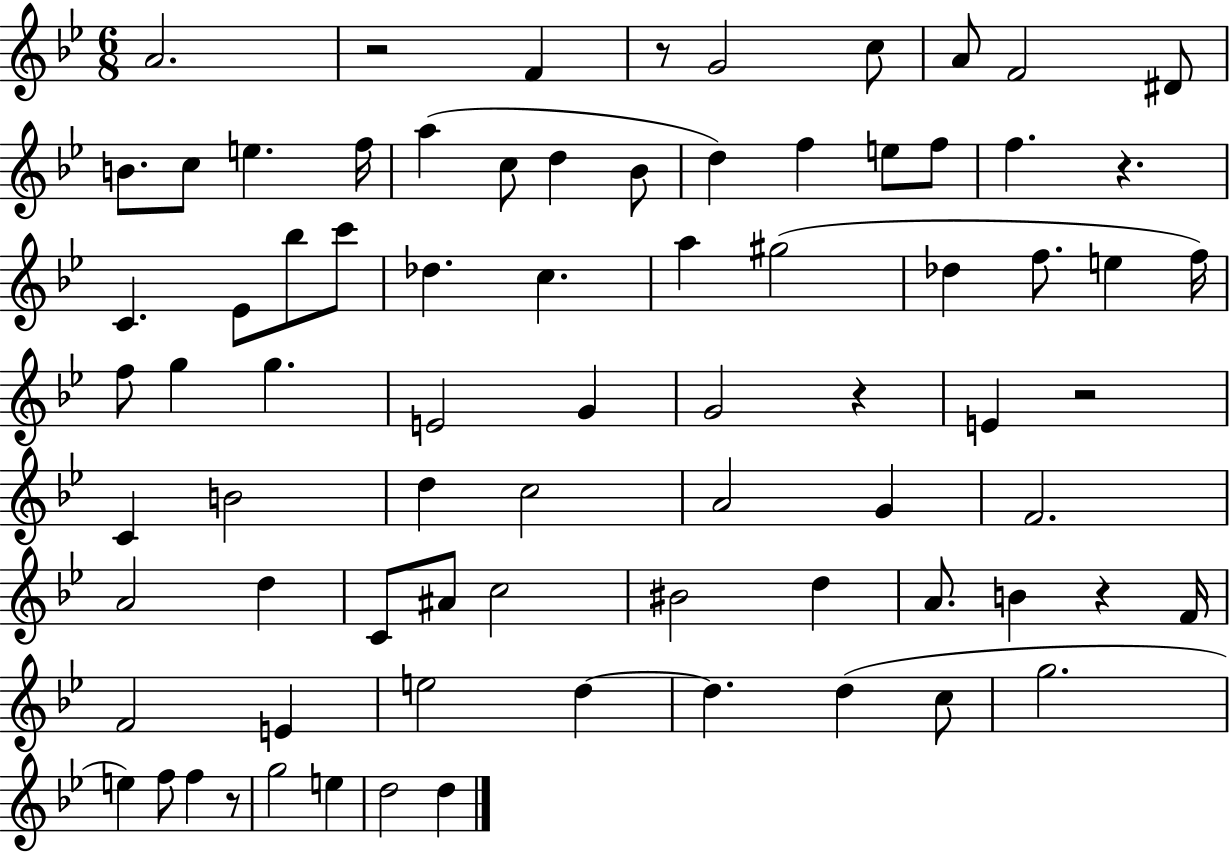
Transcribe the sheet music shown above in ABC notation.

X:1
T:
M:6/8
L:1/8
K:Bb
A6 | z4 F2 | z G4 c | A F4 ^D |
=B3/2 c =e3 f/2 | (a2 c d2 B | d2) f2 =e f | f3 z3 |
C3 E b c' | _d3 c3 | a2 (^g4 | _d2 f3/2 =e2 f/2) |
f g2 g3 | =E4 G2 | G4 z2 | =E2 z4 |
C2 =B4 | d2 c4 | A4 G2 | F6 |
A4 d2 | C ^A c4 | ^B4 d2 | A3/2 =B2 z2 F/2 |
F4 =E2 | =e4 d2- | d3 (d2 c | g6 |
=e2) f f2 z | g4 =e2 | d4 d2 |]